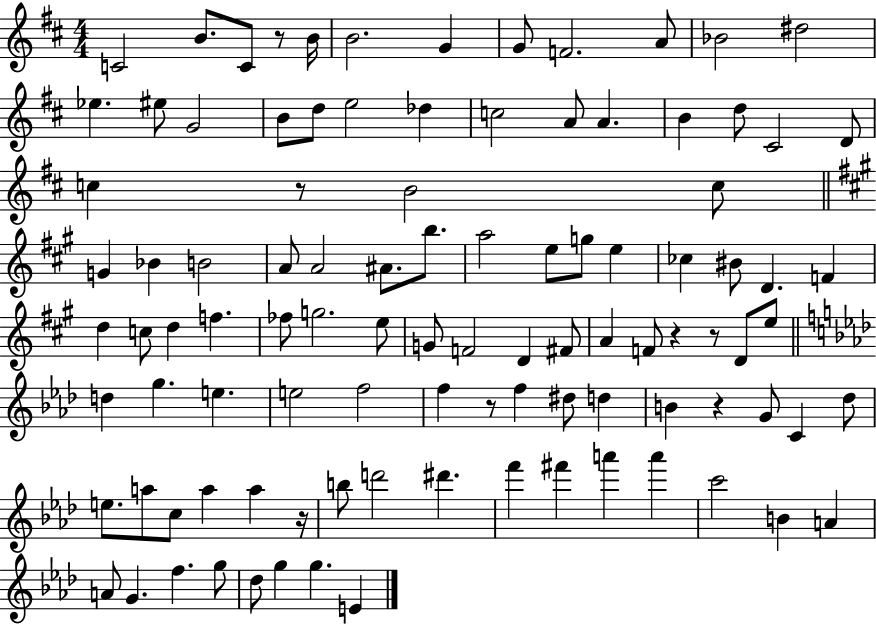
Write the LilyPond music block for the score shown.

{
  \clef treble
  \numericTimeSignature
  \time 4/4
  \key d \major
  c'2 b'8. c'8 r8 b'16 | b'2. g'4 | g'8 f'2. a'8 | bes'2 dis''2 | \break ees''4. eis''8 g'2 | b'8 d''8 e''2 des''4 | c''2 a'8 a'4. | b'4 d''8 cis'2 d'8 | \break c''4 r8 b'2 c''8 | \bar "||" \break \key a \major g'4 bes'4 b'2 | a'8 a'2 ais'8. b''8. | a''2 e''8 g''8 e''4 | ces''4 bis'8 d'4. f'4 | \break d''4 c''8 d''4 f''4. | fes''8 g''2. e''8 | g'8 f'2 d'4 fis'8 | a'4 f'8 r4 r8 d'8 e''8 | \break \bar "||" \break \key aes \major d''4 g''4. e''4. | e''2 f''2 | f''4 r8 f''4 dis''8 d''4 | b'4 r4 g'8 c'4 des''8 | \break e''8. a''8 c''8 a''4 a''4 r16 | b''8 d'''2 dis'''4. | f'''4 fis'''4 a'''4 a'''4 | c'''2 b'4 a'4 | \break a'8 g'4. f''4. g''8 | des''8 g''4 g''4. e'4 | \bar "|."
}